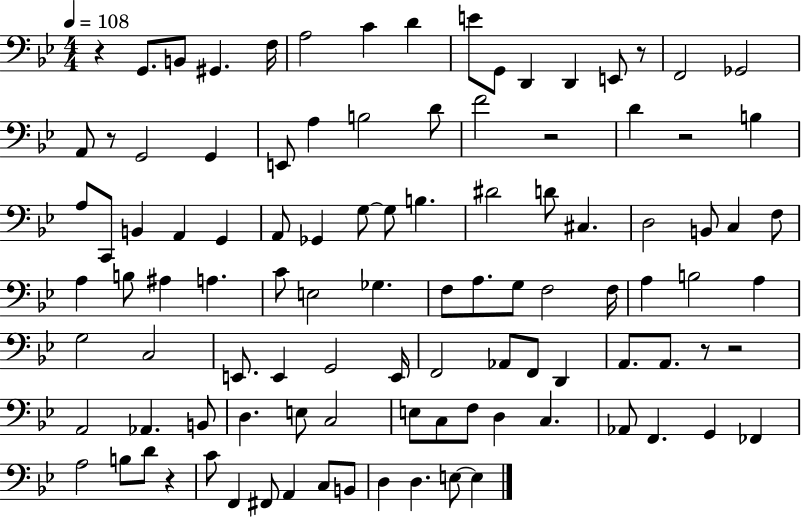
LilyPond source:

{
  \clef bass
  \numericTimeSignature
  \time 4/4
  \key bes \major
  \tempo 4 = 108
  r4 g,8. b,8 gis,4. f16 | a2 c'4 d'4 | e'8 g,8 d,4 d,4 e,8 r8 | f,2 ges,2 | \break a,8 r8 g,2 g,4 | e,8 a4 b2 d'8 | f'2 r2 | d'4 r2 b4 | \break a8 c,8 b,4 a,4 g,4 | a,8 ges,4 g8~ g8 b4. | dis'2 d'8 cis4. | d2 b,8 c4 f8 | \break a4 b8 ais4 a4. | c'8 e2 ges4. | f8 a8. g8 f2 f16 | a4 b2 a4 | \break g2 c2 | e,8. e,4 g,2 e,16 | f,2 aes,8 f,8 d,4 | a,8. a,8. r8 r2 | \break a,2 aes,4. b,8 | d4. e8 c2 | e8 c8 f8 d4 c4. | aes,8 f,4. g,4 fes,4 | \break a2 b8 d'8 r4 | c'8 f,4 fis,8 a,4 c8 b,8 | d4 d4. e8~ e4 | \bar "|."
}